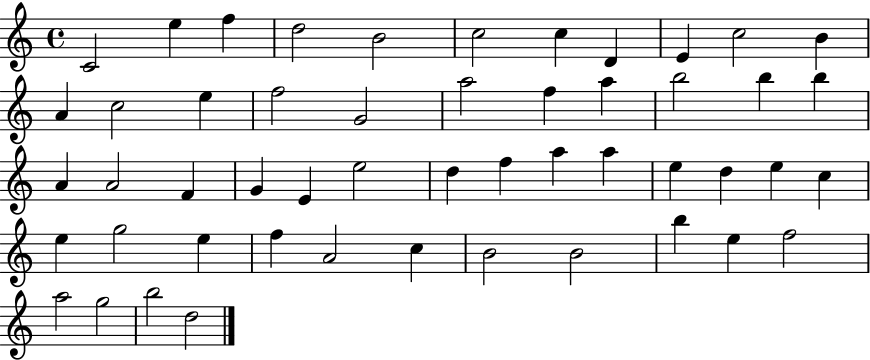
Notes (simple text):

C4/h E5/q F5/q D5/h B4/h C5/h C5/q D4/q E4/q C5/h B4/q A4/q C5/h E5/q F5/h G4/h A5/h F5/q A5/q B5/h B5/q B5/q A4/q A4/h F4/q G4/q E4/q E5/h D5/q F5/q A5/q A5/q E5/q D5/q E5/q C5/q E5/q G5/h E5/q F5/q A4/h C5/q B4/h B4/h B5/q E5/q F5/h A5/h G5/h B5/h D5/h